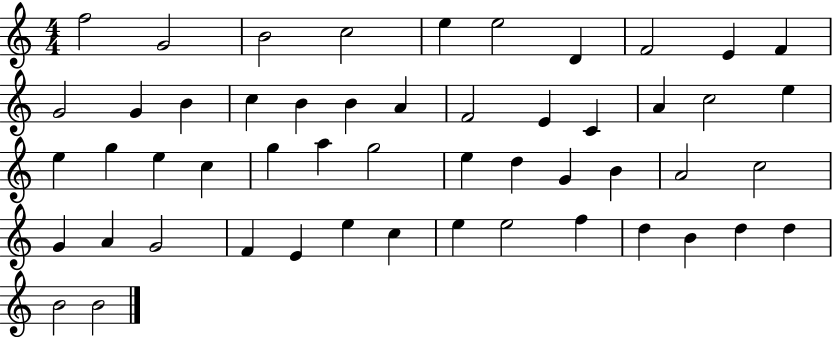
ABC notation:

X:1
T:
M:4/4
L:1/8
K:C
f4 G4 | B4 c4 | e2 e4 D2 | F4 E2 F2 |
G4 G2 B2 | c2 B2 B2 A2 | F4 E2 C2 | A2 c4 e2 |
e2 g2 e2 c2 | g2 a2 g4 | e2 d2 G2 B2 | A4 c4 |
G2 A2 G4 | F2 E2 e2 c2 | e2 e4 f2 | d2 B2 d2 d2 |
B4 B4 |]